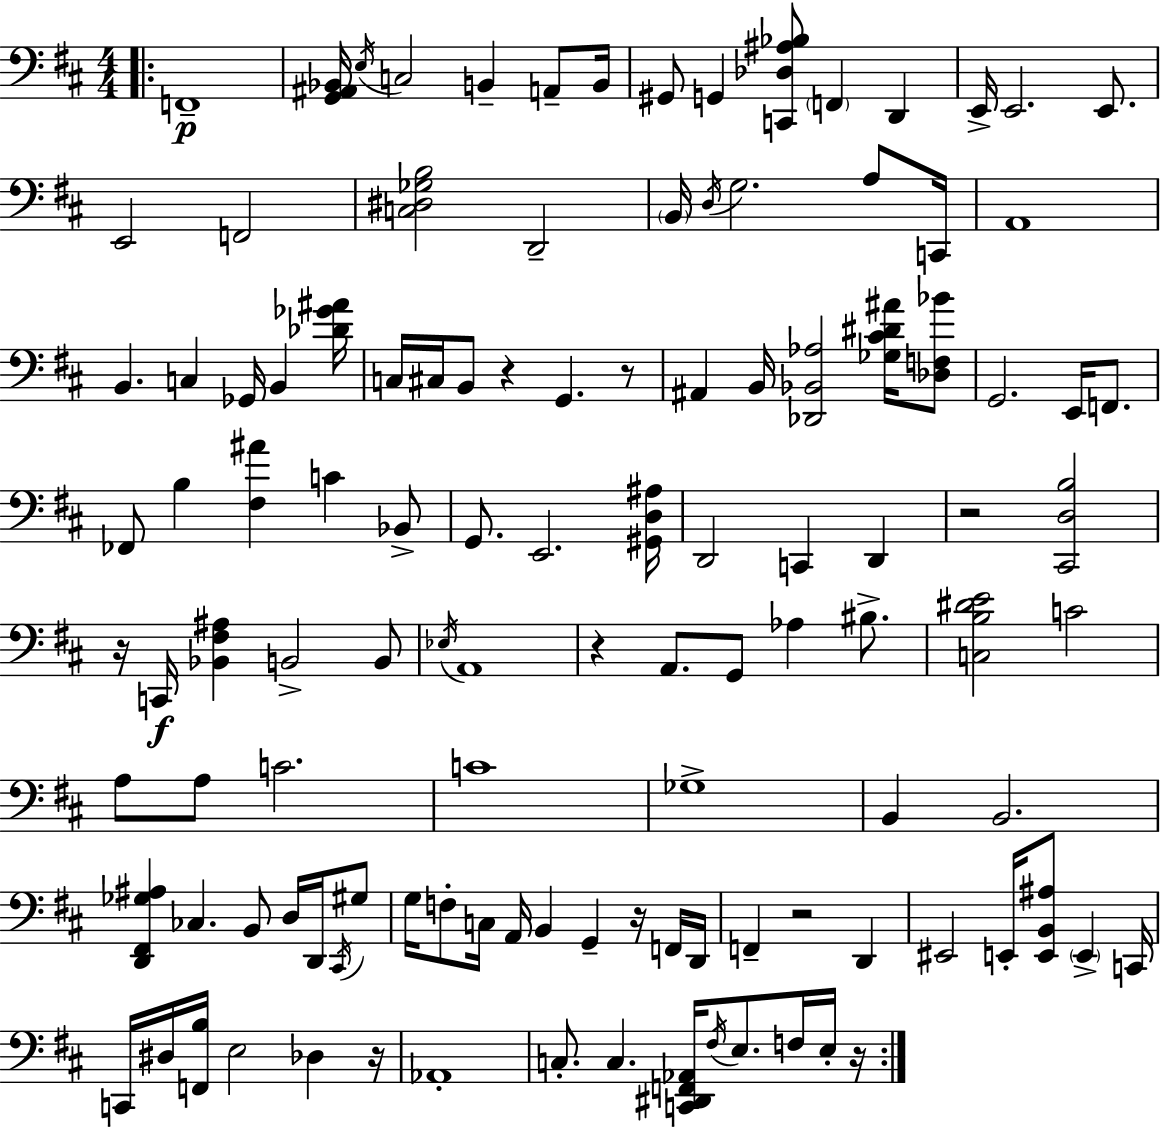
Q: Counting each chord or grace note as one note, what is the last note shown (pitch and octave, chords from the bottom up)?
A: E3